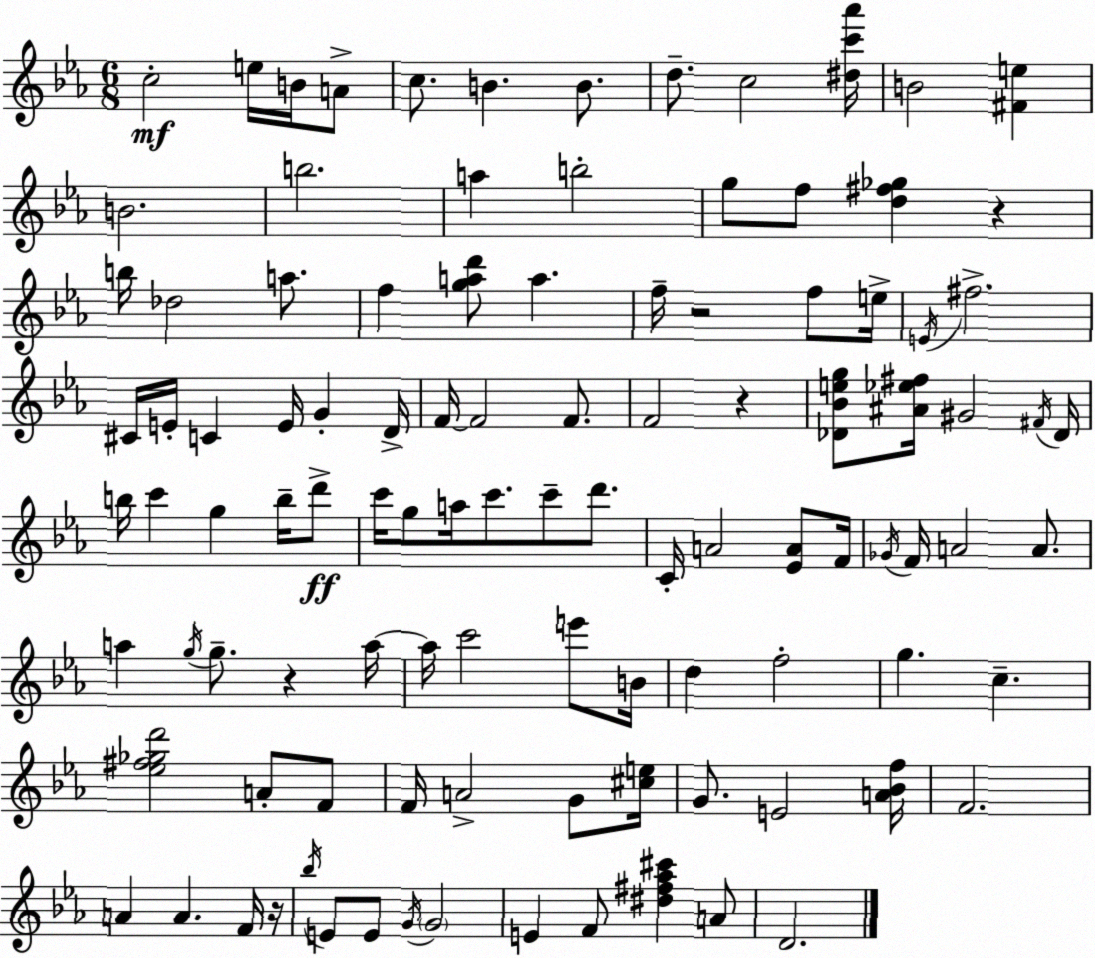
X:1
T:
M:6/8
L:1/8
K:Cm
!mf!.c4 =e/2 =B/2 !accent!=A | c3/2 =B3 =B3/2 | !tenuto!d3/2 c4 [^dc'a']/2 | =B4 [^F=e]2 |
=B6 | =b6 | =a2 .=b4 | g f [d^f_g]2 z2 |
=b/2 _d4 =a3/2 | f2 [g=ad'] =a3 | !tenuto!f/2 z4 f !accent!=e/2 | {/=E/2} !accent!^f6 |
^C/2 .=E/2 =C2 =E/2 .G2 !accent!D/2 | F/2- F4 F3/2 | F4 z2 | [_DB=eg] [^A_e^f]/2 ^G4 {/^F/2} _D/2 |
=b/2 c'2 g2 !tenuto!=b/2 !ff!!accent!d' | c'/2 g =a/2 c'3/2 !tenuto!c' d'3/2 | .C/2 =A4 [E=A] F/2 | {/_G/2} F/2 =A4 =A3/2 |
=a2 {/g/2} !tenuto!g3/2 z2 =a/2- | =a/2 c'4 =e' =B/2 | d2 .f4 | g3 !tenuto!c3 |
[e^f_gd']4 .=A =F | F/2 !accent!=A4 G [^c=e]/2 | G3/2 =E4 [=ABf]/2 | F6 |
=A2 =A3 F/2 z/2 | {/b/2} =E =E {/G/2} G4 | =E2 F [^d^fa^c']2 =A | D6 |]